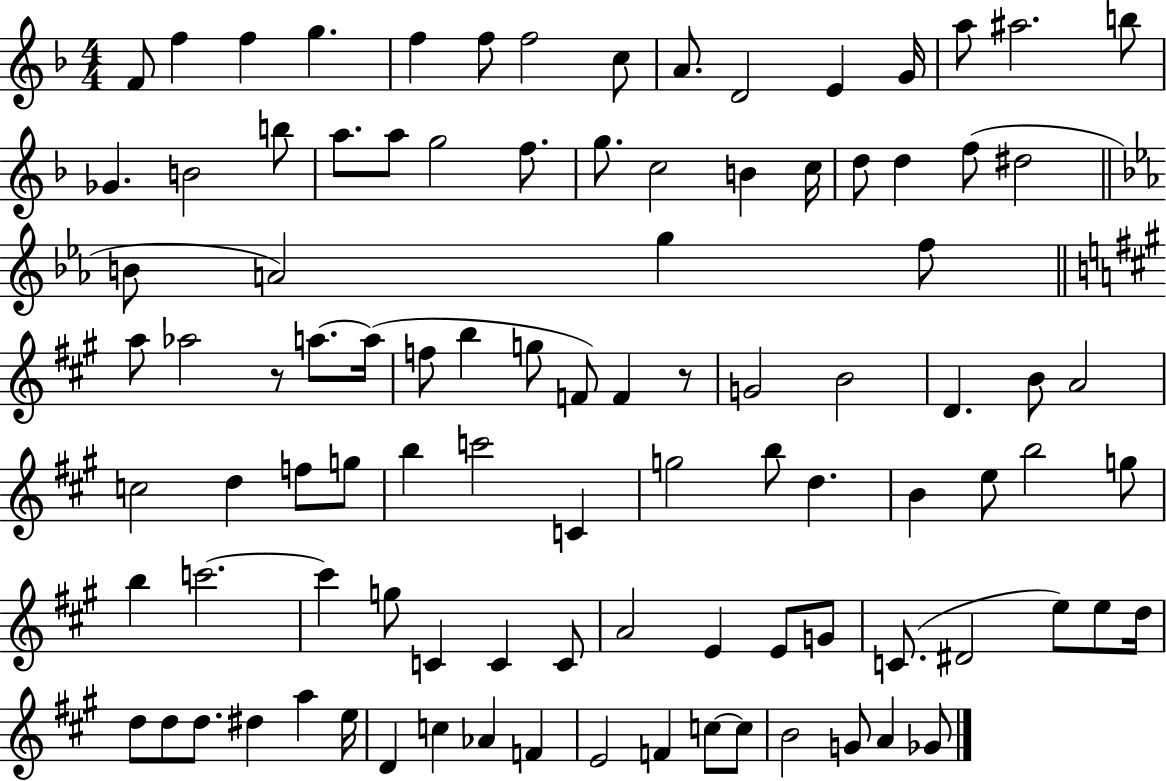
X:1
T:
M:4/4
L:1/8
K:F
F f2 f2 g3 | f2 f f4 c | A3/2 D4 E2 G/2 | a ^a6 =b |
_G3 =B4 =b | a3/2 a g4 f3/2 | g3/2 c4 =B2 c/2 | d d2 (f ^d4 ||
K:Eb
=B =A4) g2 f ||
K:A
a _a4 z =a3/2- (=a/2 | =f b2 =g =F) =F2 z | =G4 B4 | D3 B A4 |
=c4 d2 =f =g | b2 =c'4 =C2 | =g4 b d3 | B2 e b4 =g |
b2 =c'6- | =c'2 =g =C2 =C2 =C | A4 E2 E =G | (=C3/2 ^D4 e) e =d/2 |
d d d3/2 ^d2 a2 e/2 | D2 =c2 _A2 =F2 | E4 =F2 =c- =c | B4 =G A2 _G |]